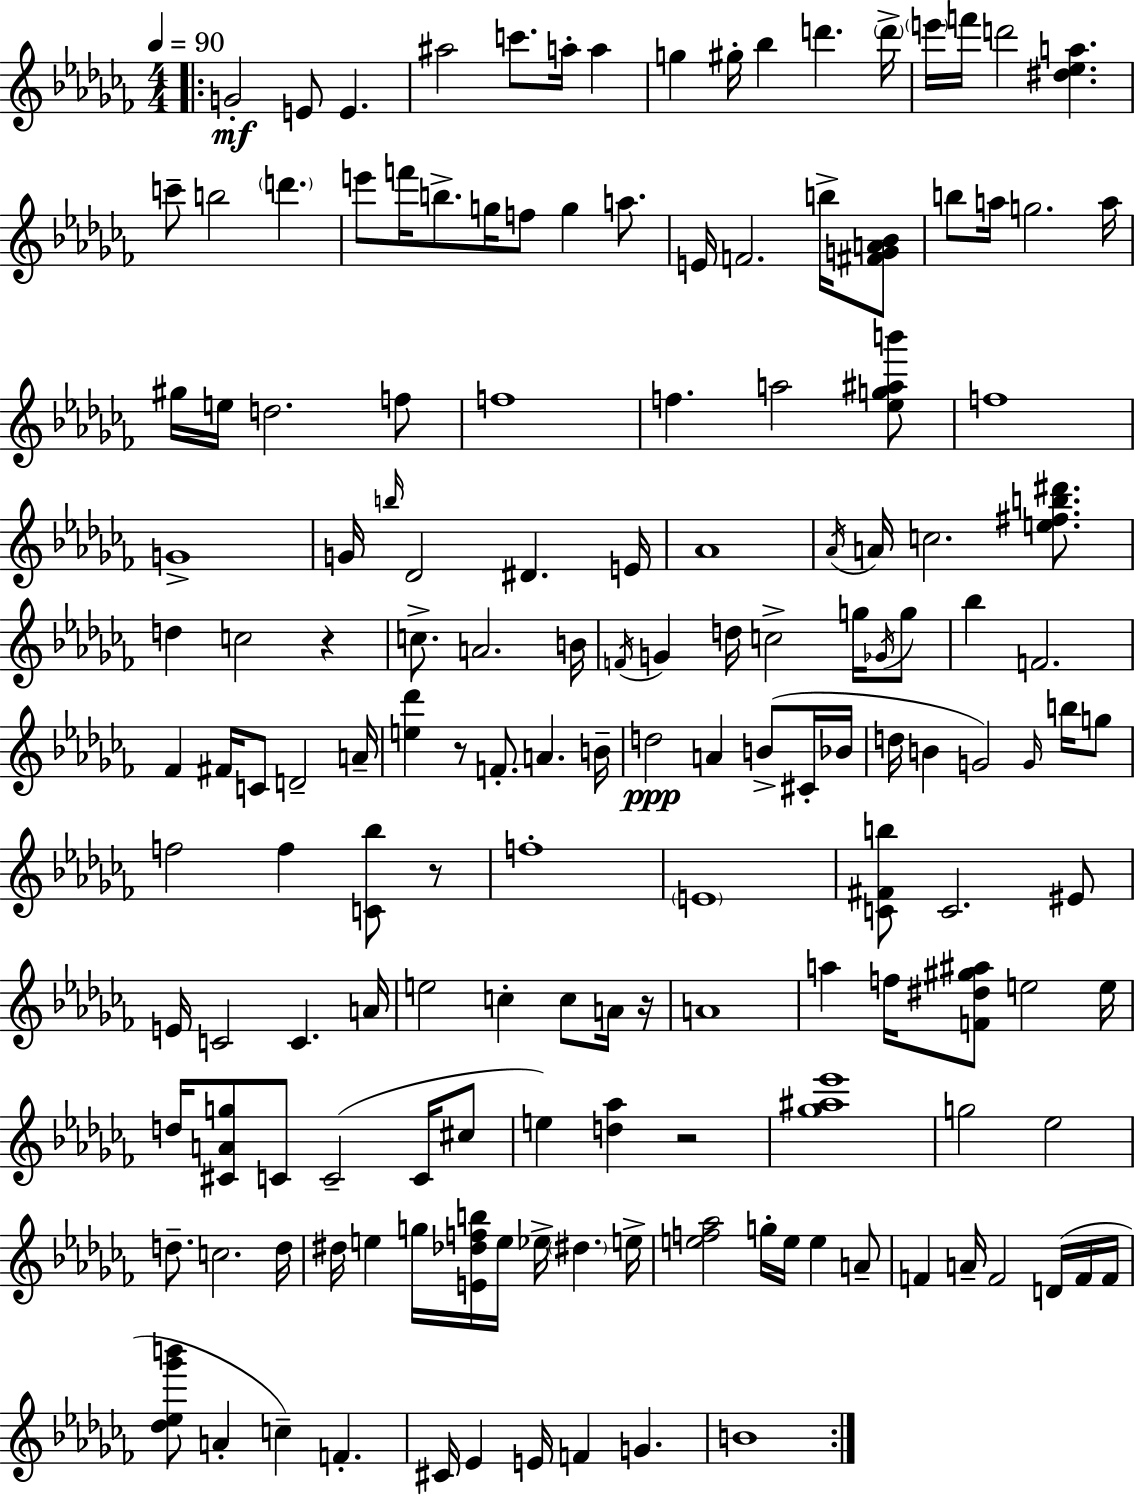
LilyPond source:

{
  \clef treble
  \numericTimeSignature
  \time 4/4
  \key aes \minor
  \tempo 4 = 90
  \repeat volta 2 { \bar ".|:" g'2-.\mf e'8 e'4. | ais''2 c'''8. a''16-. a''4 | g''4 gis''16-. bes''4 d'''4. \parenthesize d'''16-> | \parenthesize e'''16 f'''16 d'''2 <dis'' ees'' a''>4. | \break c'''8-- b''2 \parenthesize d'''4. | e'''8 f'''16 b''8.-> g''16 f''8 g''4 a''8. | e'16 f'2. b''16-> <fis' g' a' bes'>8 | b''8 a''16 g''2. a''16 | \break gis''16 e''16 d''2. f''8 | f''1 | f''4. a''2 <ees'' g'' ais'' b'''>8 | f''1 | \break g'1-> | g'16 \grace { b''16 } des'2 dis'4. e'16 | aes'1 | \acciaccatura { aes'16 } a'16 c''2. <e'' fis'' b'' dis'''>8. | \break d''4 c''2 r4 | c''8.-> a'2. b'16 | \acciaccatura { f'16 } g'4 d''16 c''2-> g''16 \acciaccatura { ges'16 } g''8 | bes''4 f'2. | \break fes'4 fis'16 c'8 d'2-- a'16-- | <e'' des'''>4 r8 f'8.-. a'4. b'16-- | d''2\ppp a'4 b'8->( cis'16-. bes'16 | d''16 b'4 g'2) \grace { g'16 } b''16 g''8 | \break f''2 f''4 <c' bes''>8 r8 | f''1-. | \parenthesize e'1 | <c' fis' b''>8 c'2. eis'8 | \break e'16 c'2 c'4. a'16 | e''2 c''4-. c''8 a'16 r16 | a'1 | a''4 f''16 <f' dis'' gis'' ais''>8 e''2 e''16 | \break d''16 <cis' a' g''>8 c'8 c'2--( c'16 cis''8 | e''4) <d'' aes''>4 r2 | <ges'' ais'' ees'''>1 | g''2 ees''2 | \break d''8.-- c''2. d''16 | dis''16 e''4 g''16 <e' des'' f'' b''>16 e''16 ees''16-> \parenthesize dis''4. e''16-> | <e'' f'' aes''>2 g''16-. e''16 e''4 a'8-- | f'4 a'16-- f'2 d'16( f'16 f'16 | \break <des'' ees'' ges''' b'''>8 a'4-. c''4--) f'4.-. | cis'16 ees'4 e'16 f'4 g'4. | b'1 | }
}